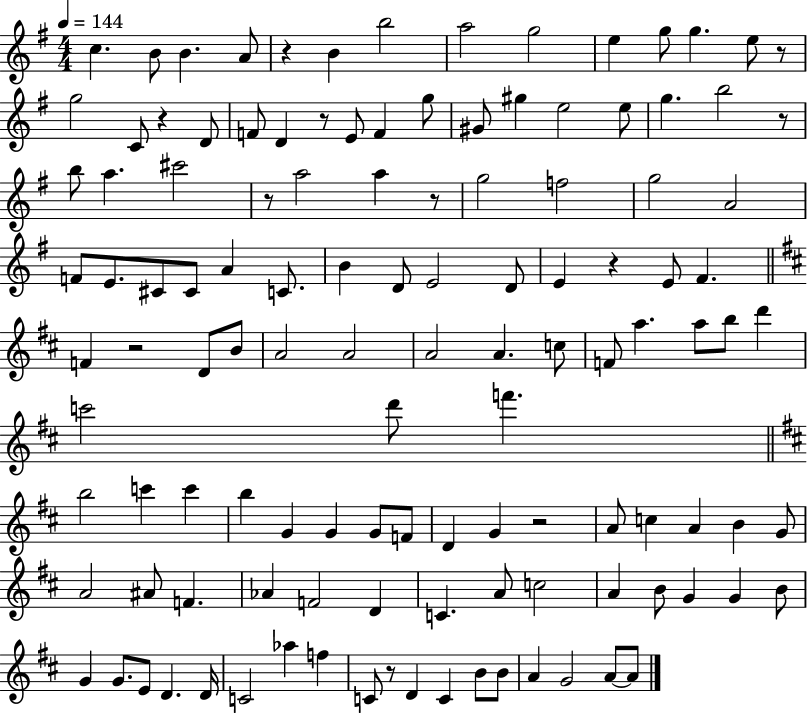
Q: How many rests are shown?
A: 11